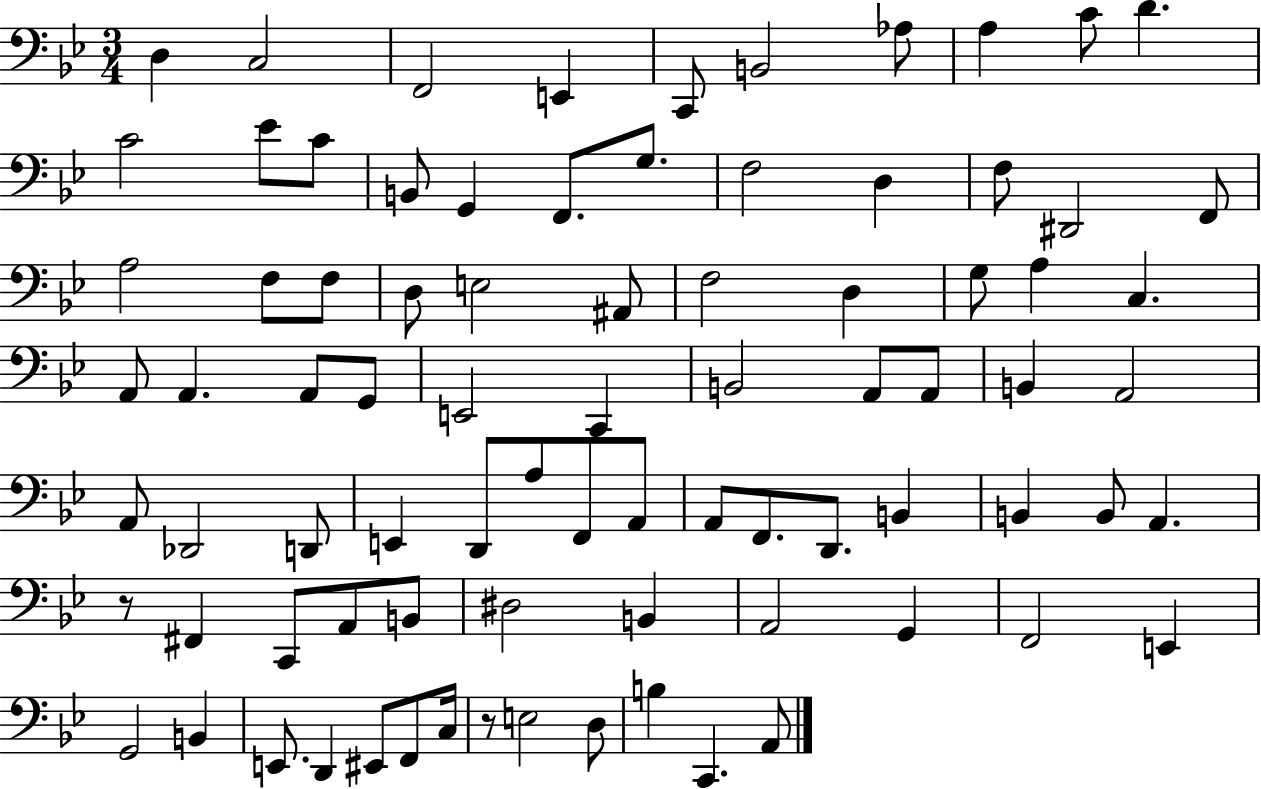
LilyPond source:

{
  \clef bass
  \numericTimeSignature
  \time 3/4
  \key bes \major
  d4 c2 | f,2 e,4 | c,8 b,2 aes8 | a4 c'8 d'4. | \break c'2 ees'8 c'8 | b,8 g,4 f,8. g8. | f2 d4 | f8 dis,2 f,8 | \break a2 f8 f8 | d8 e2 ais,8 | f2 d4 | g8 a4 c4. | \break a,8 a,4. a,8 g,8 | e,2 c,4 | b,2 a,8 a,8 | b,4 a,2 | \break a,8 des,2 d,8 | e,4 d,8 a8 f,8 a,8 | a,8 f,8. d,8. b,4 | b,4 b,8 a,4. | \break r8 fis,4 c,8 a,8 b,8 | dis2 b,4 | a,2 g,4 | f,2 e,4 | \break g,2 b,4 | e,8. d,4 eis,8 f,8 c16 | r8 e2 d8 | b4 c,4. a,8 | \break \bar "|."
}